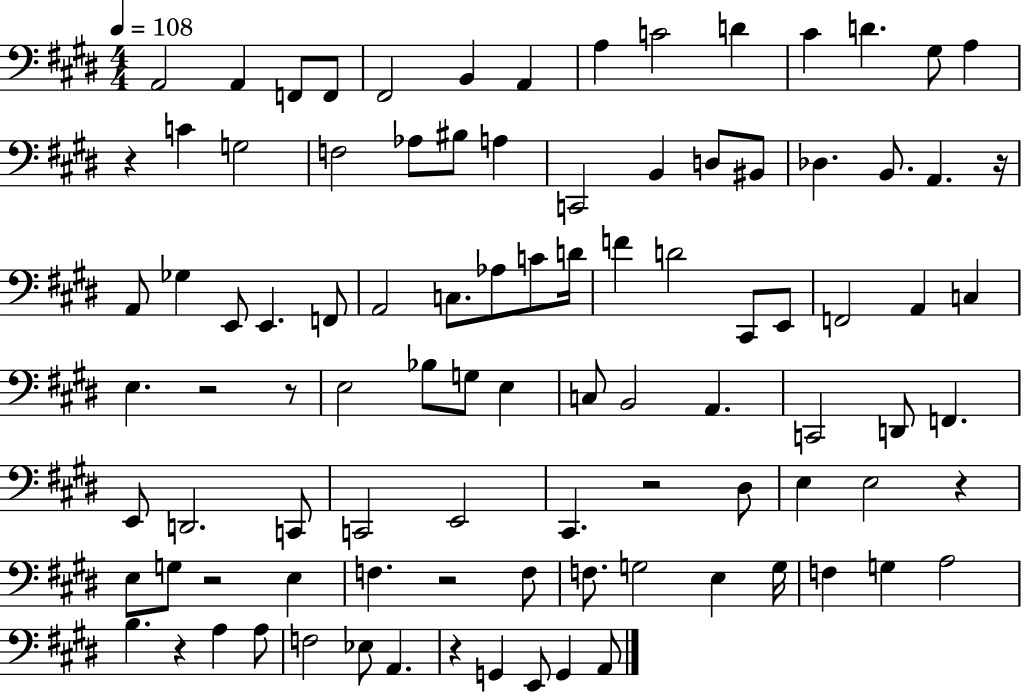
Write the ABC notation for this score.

X:1
T:
M:4/4
L:1/8
Q:1/4=108
K:E clef=bass
A,,4 A,,2 =F,, =F,, | F,,4 B,,2 A,,2 | A,2 =C4 =D2 | C2 =D3 G, A,2 |
z2 =C2 =G,4 | =F,4 _A, ^B, =A,2 | =C,,4 B,,2 =D, ^B,, | _D,3 B,,3/2 A,,3 z/2 |
A,, _G,2 E,, E,,3 =F,, | A,,4 =C,3/2 _A, =C =D/2 | =F2 =D4 C,, E,, | =F,,4 A,,2 =C,2 |
E,3 z4 z | E,4 _B, =G, E,2 | =C, B,,4 A,,3 | =C,,4 =D,, =F,,3 |
E,, =D,,6 =C,, | =C,,4 E,,4 | C,,3 z4 D, | E,2 E,4 z2 |
E, =G, z4 E,2 | =F,3 z4 =F, | =F,3/2 =G,4 E,2 =G,/2 | =F,2 =G,2 A,4 |
B,3 z2 A,2 A, | =F,4 _E, A,,3 | z2 =G,,2 E,, =G,,2 A,, |]